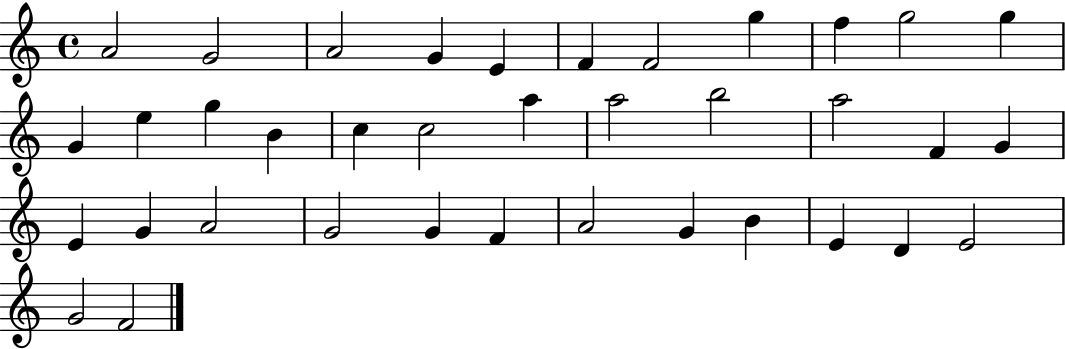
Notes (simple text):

A4/h G4/h A4/h G4/q E4/q F4/q F4/h G5/q F5/q G5/h G5/q G4/q E5/q G5/q B4/q C5/q C5/h A5/q A5/h B5/h A5/h F4/q G4/q E4/q G4/q A4/h G4/h G4/q F4/q A4/h G4/q B4/q E4/q D4/q E4/h G4/h F4/h